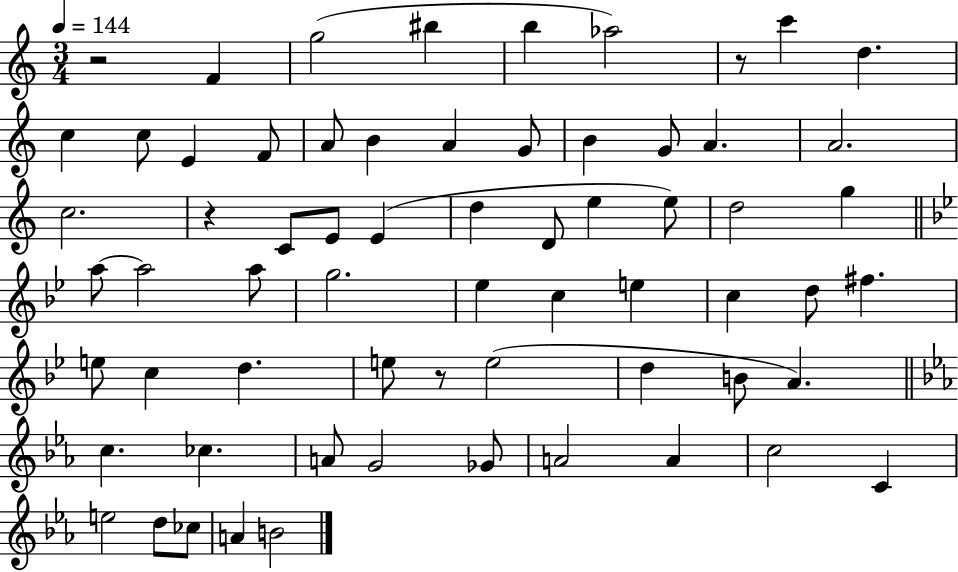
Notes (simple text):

R/h F4/q G5/h B#5/q B5/q Ab5/h R/e C6/q D5/q. C5/q C5/e E4/q F4/e A4/e B4/q A4/q G4/e B4/q G4/e A4/q. A4/h. C5/h. R/q C4/e E4/e E4/q D5/q D4/e E5/q E5/e D5/h G5/q A5/e A5/h A5/e G5/h. Eb5/q C5/q E5/q C5/q D5/e F#5/q. E5/e C5/q D5/q. E5/e R/e E5/h D5/q B4/e A4/q. C5/q. Cb5/q. A4/e G4/h Gb4/e A4/h A4/q C5/h C4/q E5/h D5/e Cb5/e A4/q B4/h